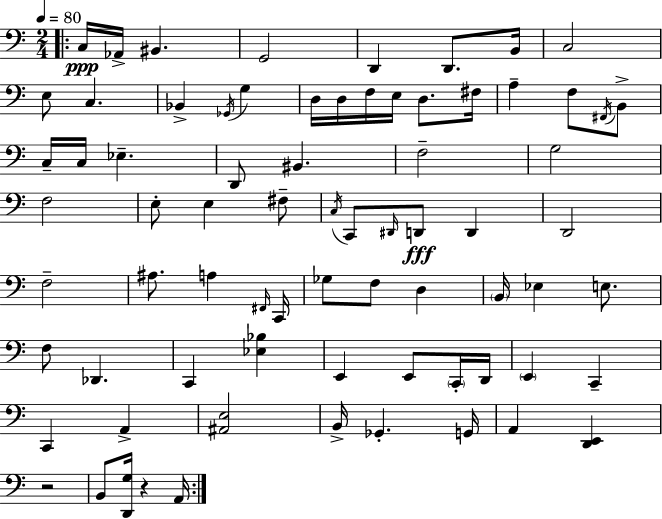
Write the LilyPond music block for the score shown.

{
  \clef bass
  \numericTimeSignature
  \time 2/4
  \key c \major
  \tempo 4 = 80
  \repeat volta 2 { \bar ".|:" c16\ppp aes,16-> bis,4. | g,2 | d,4 d,8. b,16 | c2 | \break e8 c4. | bes,4-> \acciaccatura { ges,16 } g4 | d16 d16 f16 e16 d8. fis16 | a4-- f8 \acciaccatura { fis,16 } b,8-> | \break c16-- c16 ees4.-- | d,8 bis,4. | f2-- | g2 | \break f2 | e8-. e4 fis8-- | \acciaccatura { c16 } c,8 \grace { dis,16 } d,8\fff d,4 | d,2 | \break f2-- | ais8. a4 \grace { fis,16 } c,16 | ges8 f8 d4 | \parenthesize b,16 ees4 e8. | \break f8 des,4. | c,4 <ees bes>4 | e,4 e,8 \parenthesize c,16-. d,16 | \parenthesize e,4 c,4-- | \break c,4 a,4-> | <ais, e>2 | b,16-> ges,4.-. g,16 | a,4 <d, e,>4 | \break r2 | b,8 <d, g>16 r4 a,16 | }
}